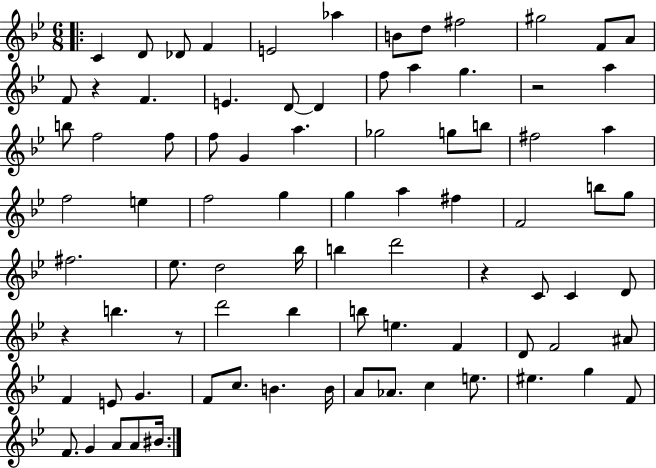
{
  \clef treble
  \numericTimeSignature
  \time 6/8
  \key bes \major
  \repeat volta 2 { \bar ".|:" c'4 d'8 des'8 f'4 | e'2 aes''4 | b'8 d''8 fis''2 | gis''2 f'8 a'8 | \break f'8 r4 f'4. | e'4. d'8~ d'4 | f''8 a''4 g''4. | r2 a''4 | \break b''8 f''2 f''8 | f''8 g'4 a''4. | ges''2 g''8 b''8 | fis''2 a''4 | \break f''2 e''4 | f''2 g''4 | g''4 a''4 fis''4 | f'2 b''8 g''8 | \break fis''2. | ees''8. d''2 bes''16 | b''4 d'''2 | r4 c'8 c'4 d'8 | \break r4 b''4. r8 | d'''2 bes''4 | b''8 e''4. f'4 | d'8 f'2 ais'8 | \break f'4 e'8 g'4. | f'8 c''8. b'4. b'16 | a'8 aes'8. c''4 e''8. | eis''4. g''4 f'8 | \break f'8. g'4 a'8 a'8 bis'16 | }
}